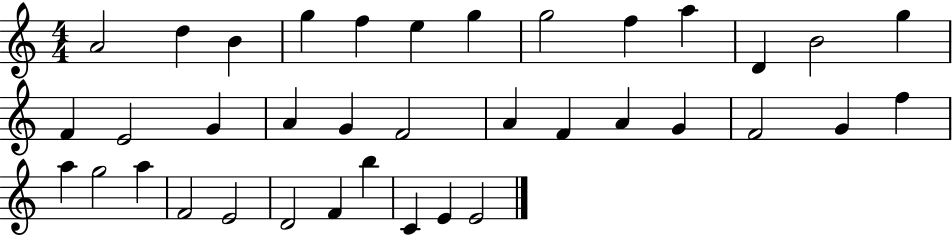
X:1
T:
M:4/4
L:1/8
K:C
A4 d2 B2 | g2 f2 e2 g2 | g4 f2 a2 | D2 B4 g2 |
F2 E4 G2 | A2 G2 F4 | A2 F2 A2 G2 | F4 G2 f2 |
a2 g4 a2 | F4 E4 | D4 F2 b2 | C2 E2 E4 |]